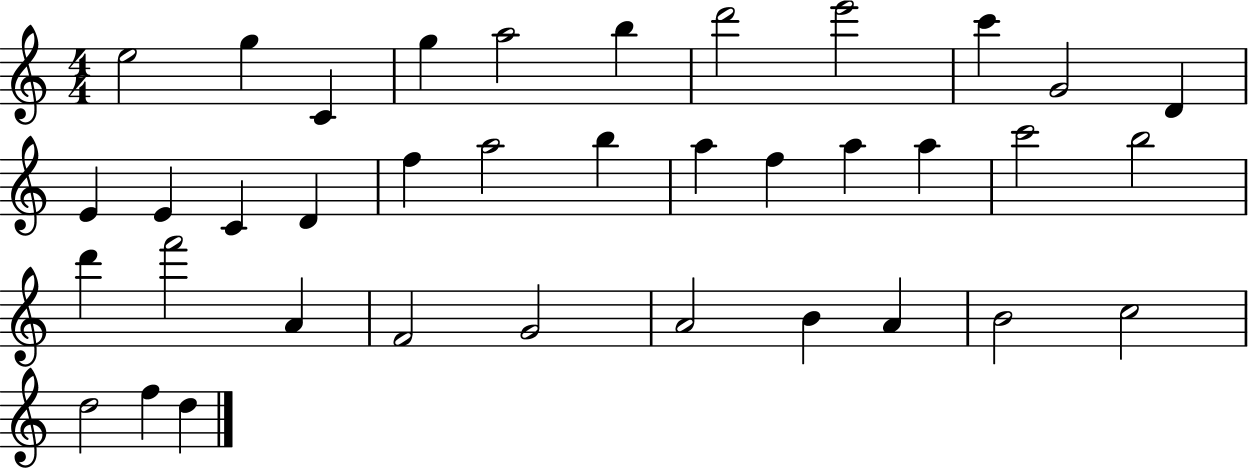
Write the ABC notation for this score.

X:1
T:
M:4/4
L:1/8
K:C
e4 g2 C2 | g2 a4 b2 | d'4 e'4 | c'2 G4 D2 |
E2 E2 C2 D2 | f2 a4 b2 | a2 f2 a2 a2 | c'4 b4 |
d'2 f'4 A2 | F4 G4 | A4 B2 A2 | B4 c4 |
d4 f2 d2 |]